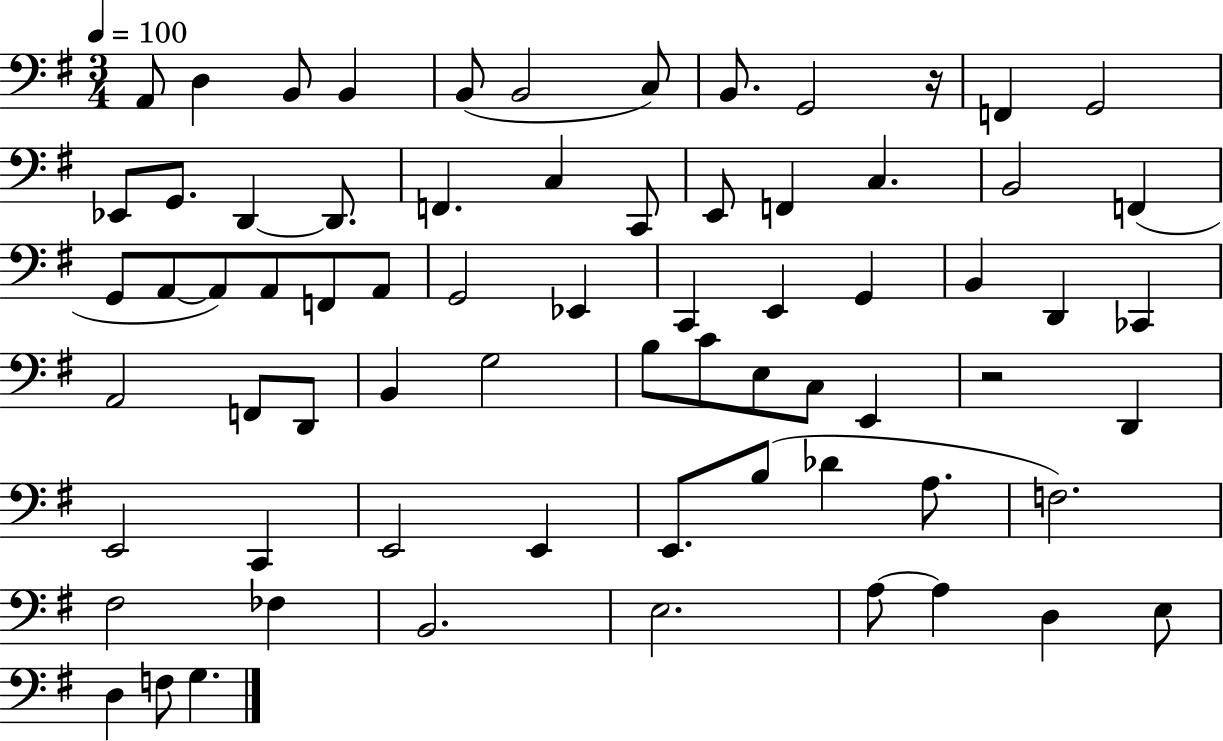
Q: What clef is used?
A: bass